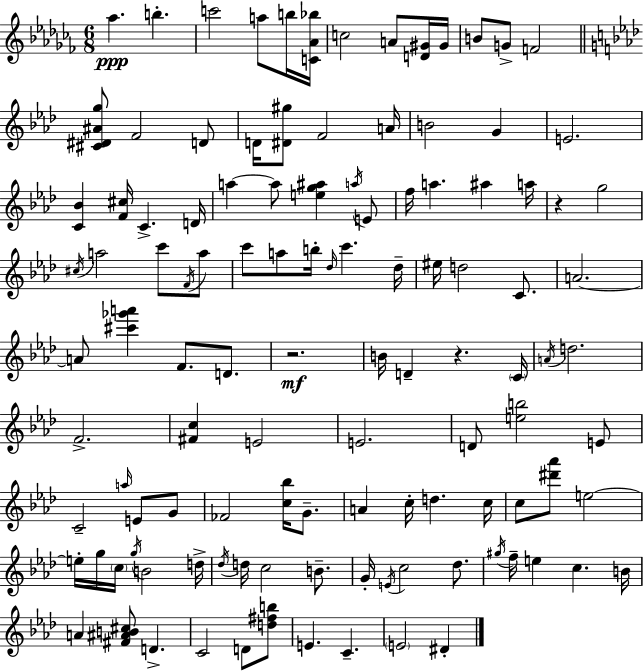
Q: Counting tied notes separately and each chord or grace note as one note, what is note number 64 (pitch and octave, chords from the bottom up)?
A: E4